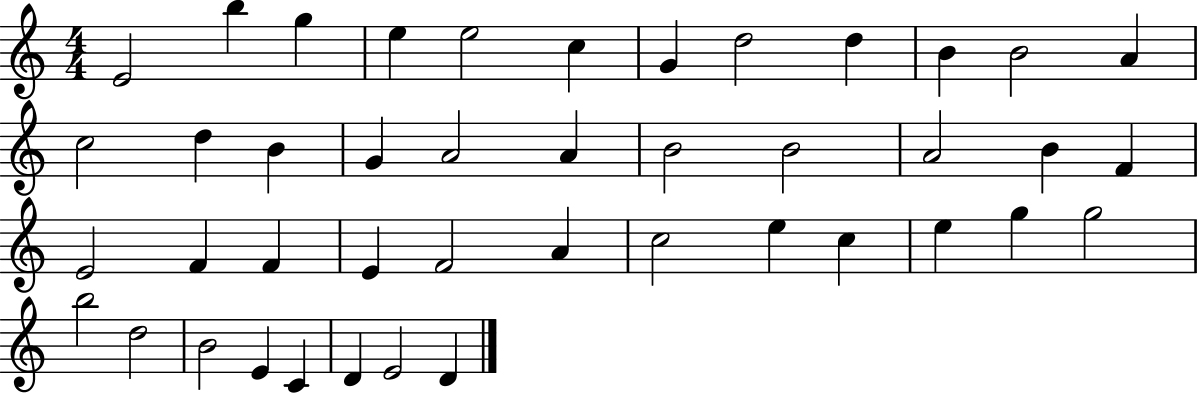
{
  \clef treble
  \numericTimeSignature
  \time 4/4
  \key c \major
  e'2 b''4 g''4 | e''4 e''2 c''4 | g'4 d''2 d''4 | b'4 b'2 a'4 | \break c''2 d''4 b'4 | g'4 a'2 a'4 | b'2 b'2 | a'2 b'4 f'4 | \break e'2 f'4 f'4 | e'4 f'2 a'4 | c''2 e''4 c''4 | e''4 g''4 g''2 | \break b''2 d''2 | b'2 e'4 c'4 | d'4 e'2 d'4 | \bar "|."
}